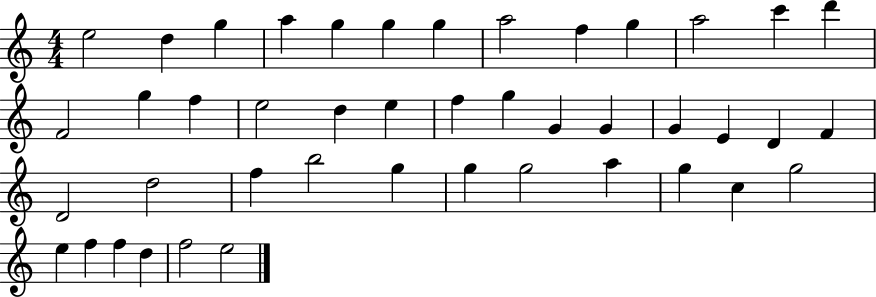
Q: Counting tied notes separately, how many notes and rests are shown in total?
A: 44